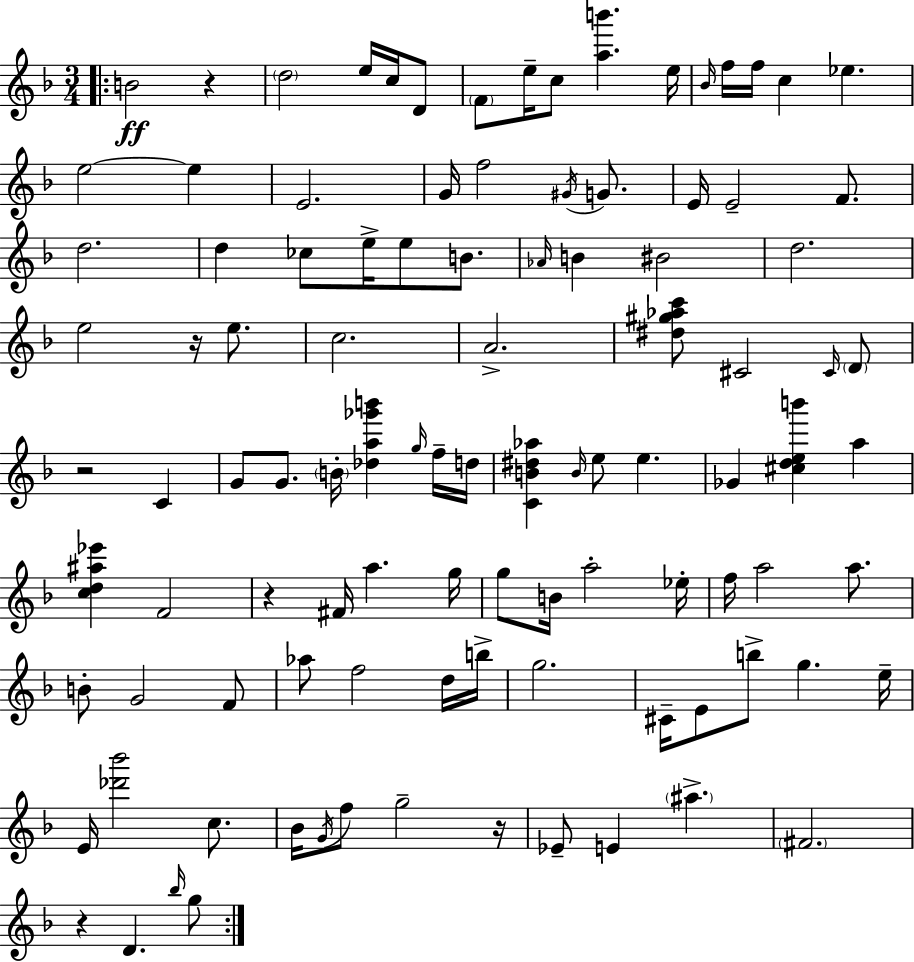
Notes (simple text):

B4/h R/q D5/h E5/s C5/s D4/e F4/e E5/s C5/e [A5,B6]/q. E5/s {Bb4/s} F5/s F5/s C5/q Eb5/q. E5/h E5/q E4/h. G4/s F5/h {G#4/s} G4/e. E4/s E4/h F4/e. D5/h. D5/q Cb5/e E5/s E5/e B4/e. {Ab4/s} B4/q B#4/h D5/h. E5/h R/s E5/e. C5/h. A4/h. [D#5,G#5,Ab5,C6]/e C#4/h {C#4/s} D4/e R/h C4/q G4/e G4/e. B4/s [Db5,A5,Gb6,B6]/q {G5/s} F5/s D5/s [C4,B4,D#5,Ab5]/q {B4/s} E5/e E5/q. Gb4/q [C#5,D5,E5,B6]/q A5/q [C5,D5,A#5,Eb6]/q F4/h R/q F#4/s A5/q. G5/s G5/e B4/s A5/h Eb5/s F5/s A5/h A5/e. B4/e G4/h F4/e Ab5/e F5/h D5/s B5/s G5/h. C#4/s E4/e B5/e G5/q. E5/s E4/s [Db6,Bb6]/h C5/e. Bb4/s {G4/s} F5/e G5/h R/s Eb4/e E4/q A#5/q. F#4/h. R/q D4/q. {Bb5/s} G5/e